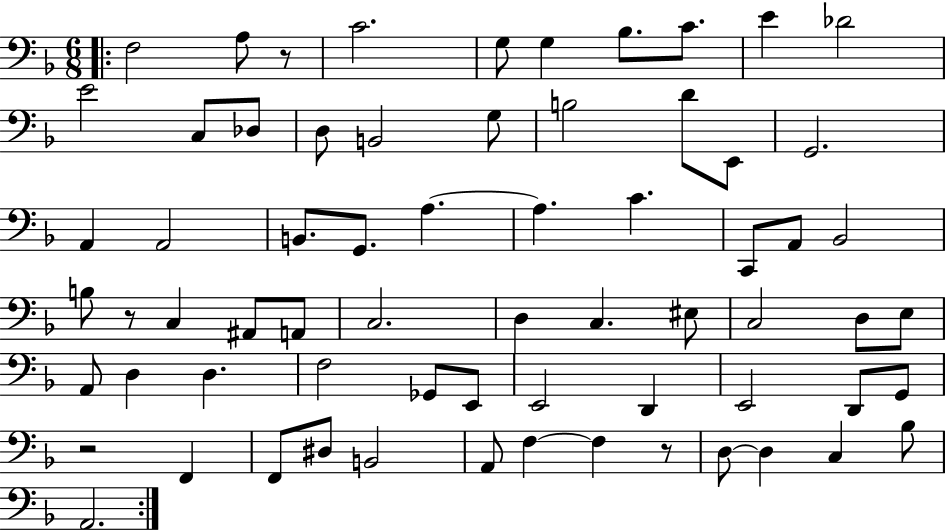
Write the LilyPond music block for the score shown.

{
  \clef bass
  \numericTimeSignature
  \time 6/8
  \key f \major
  \repeat volta 2 { \bar ".|:" f2 a8 r8 | c'2. | g8 g4 bes8. c'8. | e'4 des'2 | \break e'2 c8 des8 | d8 b,2 g8 | b2 d'8 e,8 | g,2. | \break a,4 a,2 | b,8. g,8. a4.~ | a4. c'4. | c,8 a,8 bes,2 | \break b8 r8 c4 ais,8 a,8 | c2. | d4 c4. eis8 | c2 d8 e8 | \break a,8 d4 d4. | f2 ges,8 e,8 | e,2 d,4 | e,2 d,8 g,8 | \break r2 f,4 | f,8 dis8 b,2 | a,8 f4~ f4 r8 | d8~ d4 c4 bes8 | \break a,2. | }
}